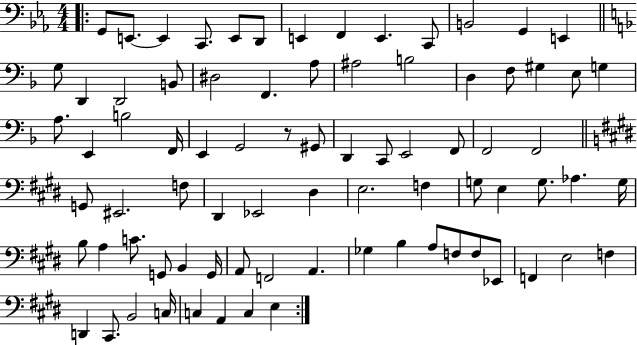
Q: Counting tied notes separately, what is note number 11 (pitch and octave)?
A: B2